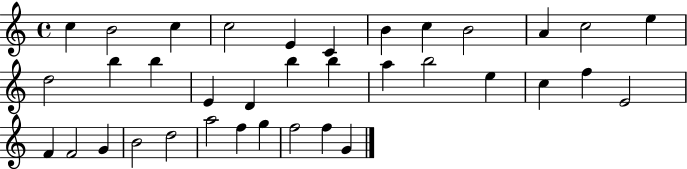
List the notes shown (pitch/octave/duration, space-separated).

C5/q B4/h C5/q C5/h E4/q C4/q B4/q C5/q B4/h A4/q C5/h E5/q D5/h B5/q B5/q E4/q D4/q B5/q B5/q A5/q B5/h E5/q C5/q F5/q E4/h F4/q F4/h G4/q B4/h D5/h A5/h F5/q G5/q F5/h F5/q G4/q